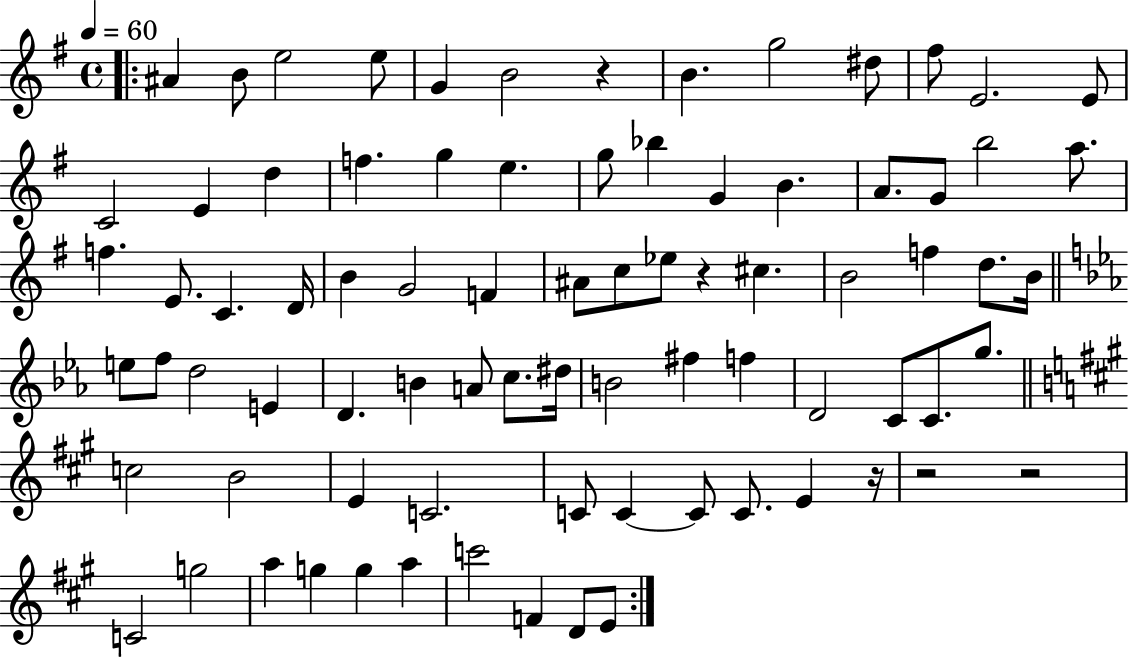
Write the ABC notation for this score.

X:1
T:
M:C
L:1/8
Q:1/4=60
K:G
|: ^A2 B e4 e | G2 B4 z2 | B3 g4 ^d | f E6 E |
C4 E2 d2 | =f3 g2 e3 | g _b2 G2 =B3 | A3/2 G b4 a3/2 |
=f3 E3/2 C3 D/2 | B2 G4 =F2 | ^A c _e z2 ^c3 | B4 =f2 d3/2 B/2 ||
K:Eb
=e f d4 =E2 | D3 =B2 =A c3/2 ^d/2 | =B4 ^f2 =f2 | D4 C C3/2 g3/2 ||
K:A
=c4 B4 | E2 =C6 | =C =C2- =C =C3/2 E2 z/2 | z4 z4 |
=C4 =g4 | a2 =g2 =g2 a2 | =c'4 =F2 D E :|